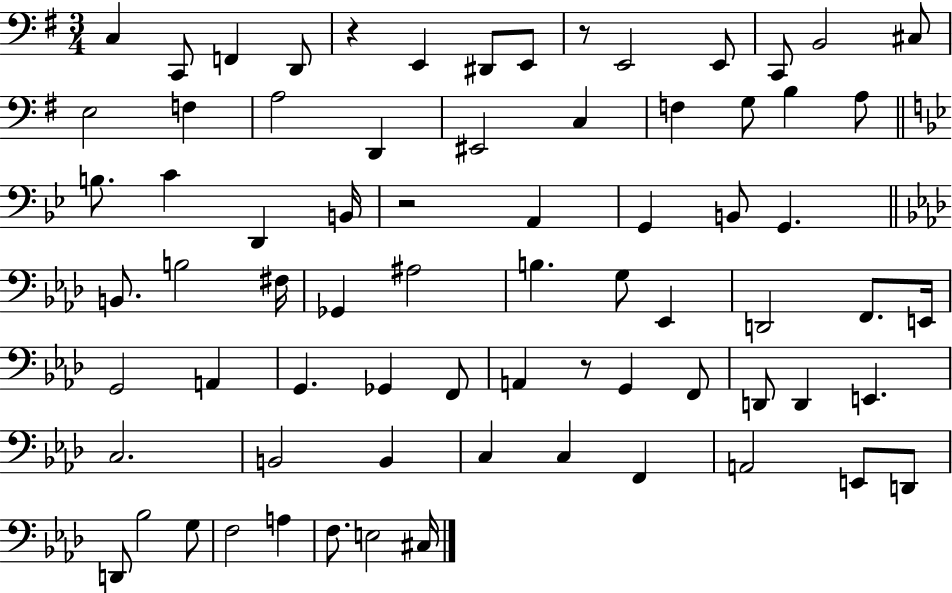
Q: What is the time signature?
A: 3/4